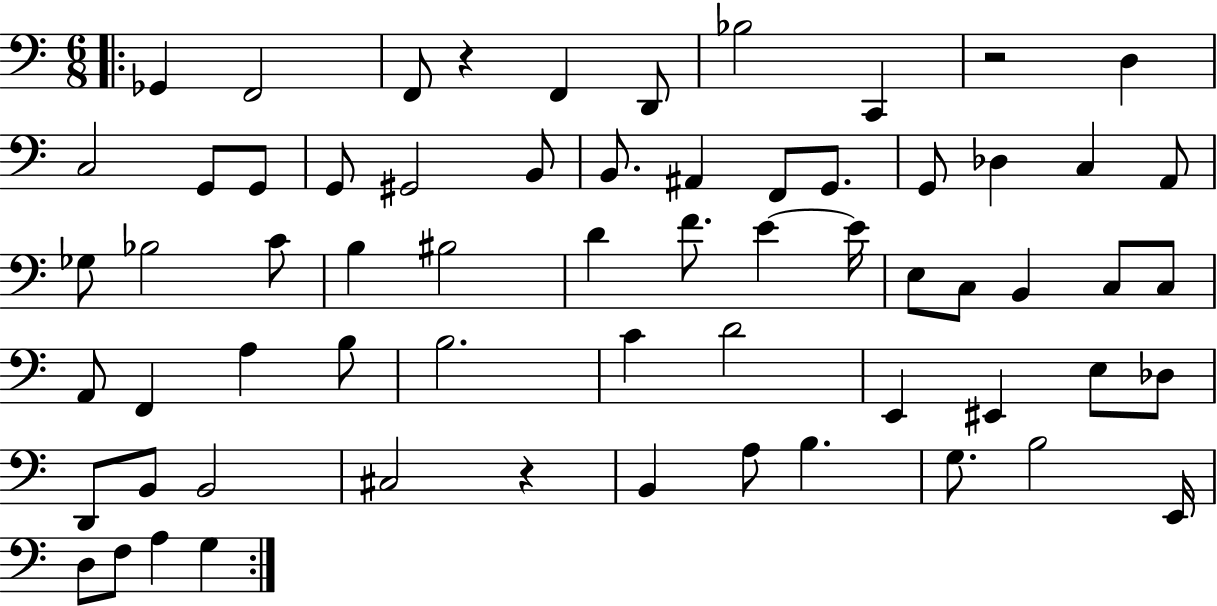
Gb2/q F2/h F2/e R/q F2/q D2/e Bb3/h C2/q R/h D3/q C3/h G2/e G2/e G2/e G#2/h B2/e B2/e. A#2/q F2/e G2/e. G2/e Db3/q C3/q A2/e Gb3/e Bb3/h C4/e B3/q B#3/h D4/q F4/e. E4/q E4/s E3/e C3/e B2/q C3/e C3/e A2/e F2/q A3/q B3/e B3/h. C4/q D4/h E2/q E#2/q E3/e Db3/e D2/e B2/e B2/h C#3/h R/q B2/q A3/e B3/q. G3/e. B3/h E2/s D3/e F3/e A3/q G3/q